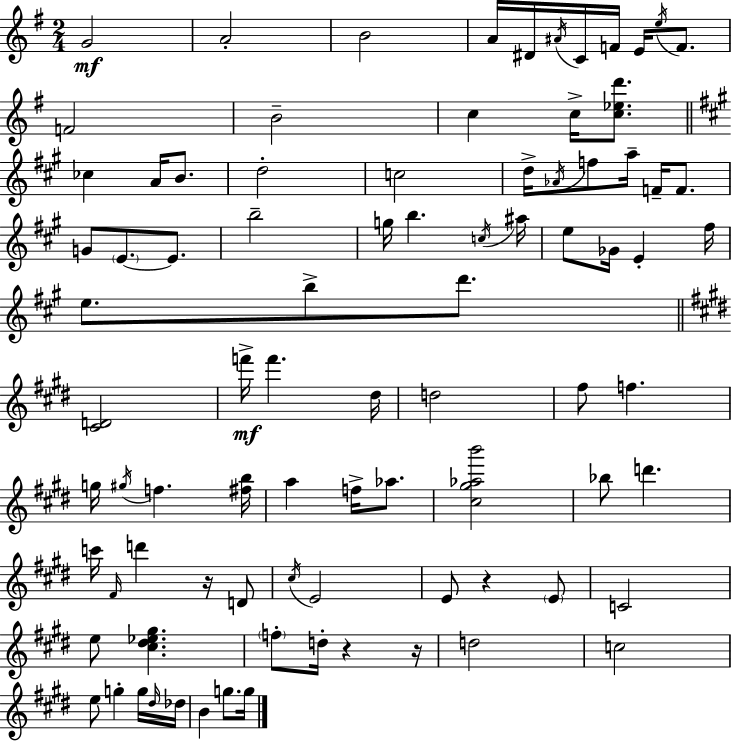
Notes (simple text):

G4/h A4/h B4/h A4/s D#4/s {A#4/s} C4/s F4/s E4/s {E5/s} F4/e. F4/h B4/h C5/q C5/s [C5,Eb5,D6]/e. Cb5/q A4/s B4/e. D5/h C5/h D5/s {Ab4/s} F5/e A5/s F4/s F4/e. G4/e E4/e. E4/e. B5/h G5/s B5/q. {C5/s} A#5/s E5/e Gb4/s E4/q F#5/s E5/e. B5/e D6/e. [C#4,D4]/h F6/s F6/q. D#5/s D5/h F#5/e F5/q. G5/s {G#5/s} F5/q. [F#5,B5]/s A5/q F5/s Ab5/e. [C#5,G#5,Ab5,B6]/h Bb5/e D6/q. C6/s {F#4/s} D6/q R/s D4/e {C#5/s} E4/h E4/e R/q E4/e C4/h E5/e [C#5,D#5,Eb5,G#5]/q. F5/e D5/s R/q R/s D5/h C5/h E5/e G5/q G5/s {D#5/s} Db5/s B4/q G5/e. G5/s